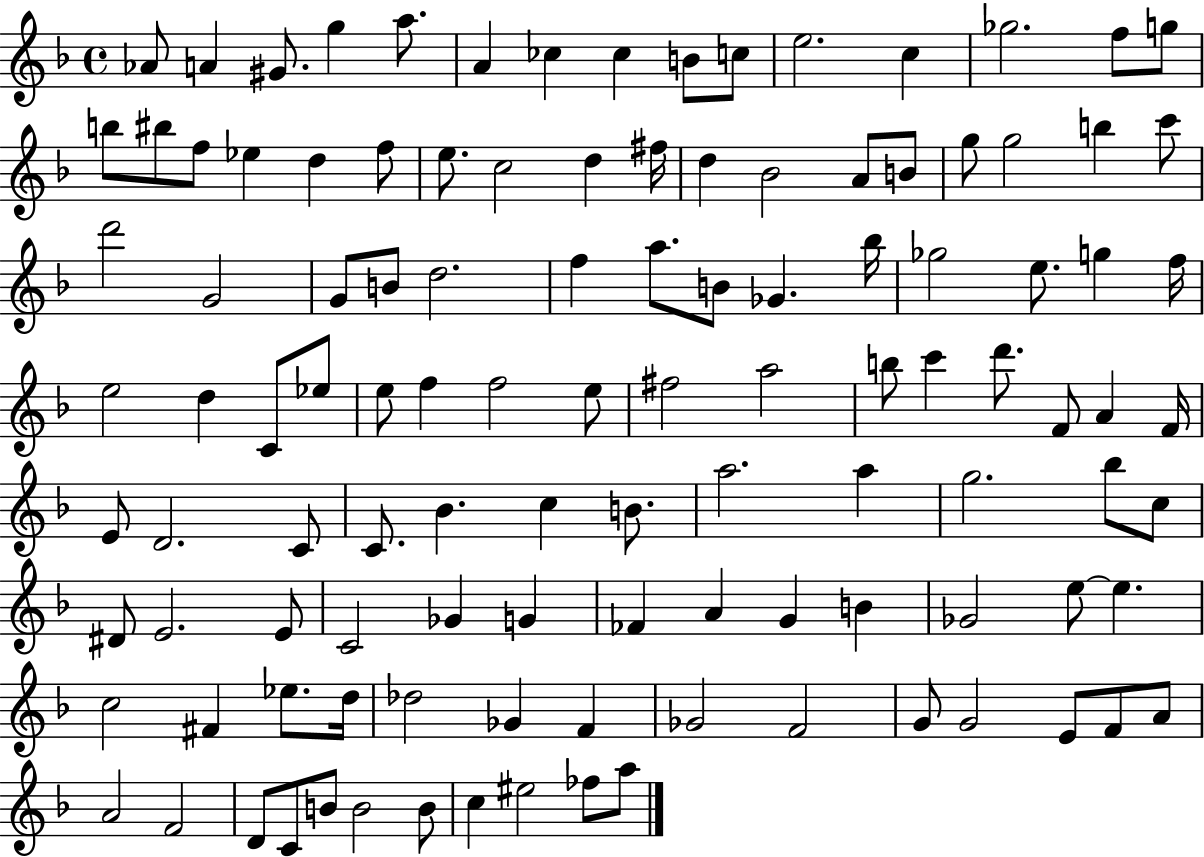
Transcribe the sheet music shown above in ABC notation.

X:1
T:
M:C
L:1/8
K:F
_A =A2 ^G3/2 =g2 =a3/2 | A2 _c2 _c2 =B =c | e6 c2 | _g6 f =g |
=b ^b f _e2 d2 f | e3/2 c4 d2 ^f/2 | d2 B4 A =B | g g4 =b2 c' |
d'4 G4 | G =B d6 | f2 a3/2 =B _G3 _b/2 | _g4 e3/2 =g2 f/2 |
e4 d2 C _e | e f2 f4 e | ^f4 a4 | =b c'2 d'3/2 F A2 F/2 |
E D6 C | C3/2 B3 c2 =B3/2 | a6 a2 | g6 b c |
^D E6 E | C4 _G2 =G2 | _F2 A2 G2 =B2 | _G4 e- e3 |
c4 ^F2 _e3/2 d/2 | _d4 _G2 F2 | _G4 F4 | G G4 E F A |
A4 F4 | D C =B =B4 =B | c2 ^e4 _f a |]